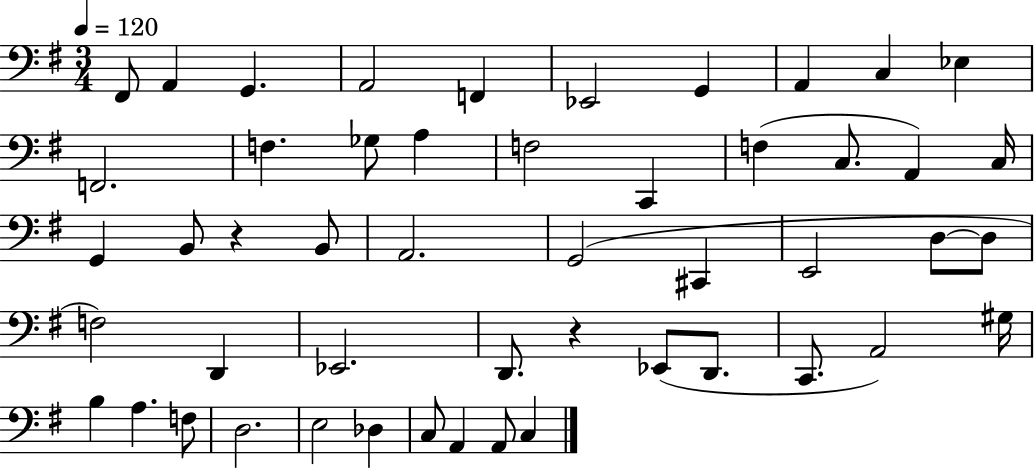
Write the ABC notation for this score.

X:1
T:
M:3/4
L:1/8
Q:1/4=120
K:G clef=bass
F,, A,,2 G,,3 | A,,4 =F,,2 | _E,,4 G,,2 | A,,2 C,2 _E,2 |
=F,,6 | =F,3 _G, A,2 | =F,4 C,,2 | (=F,2 C,3/2 A,,2) C,/2 |
G,,2 B,, z2 B,, | A,,6 | (G,,4 ^C,,2 | E,,4 D,- D, |
=F,4) D,,2 | _E,,6 | D,,3/2 z2 (_E,, D,,3/2 | C,,3/2 A,,4) ^G,/2 |
B,2 A,3 =F, | D,6 | E,4 _D,2 | C, A,,2 A,, C,2 |]